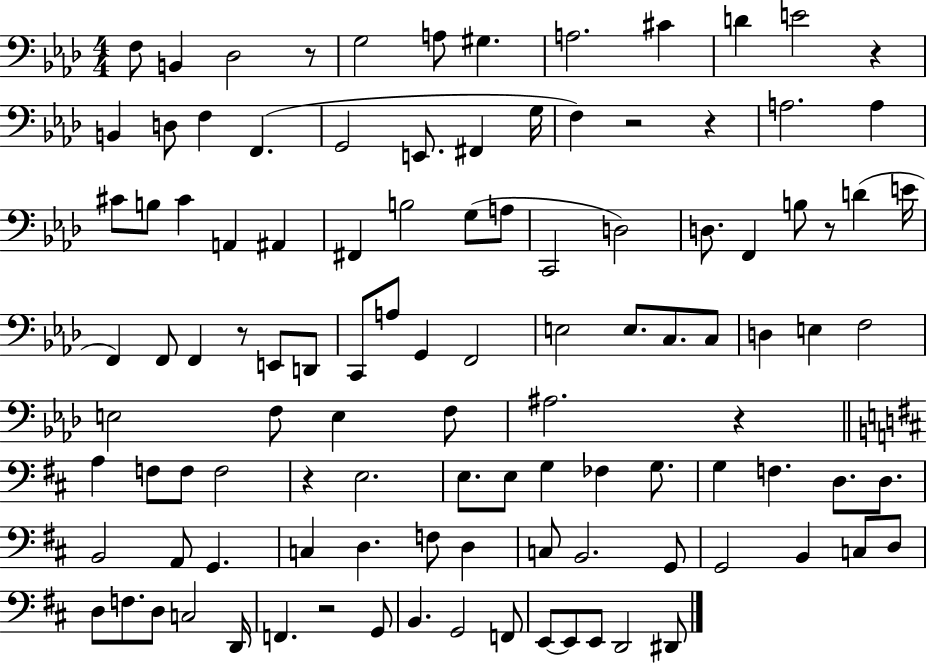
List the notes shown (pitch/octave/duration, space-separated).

F3/e B2/q Db3/h R/e G3/h A3/e G#3/q. A3/h. C#4/q D4/q E4/h R/q B2/q D3/e F3/q F2/q. G2/h E2/e. F#2/q G3/s F3/q R/h R/q A3/h. A3/q C#4/e B3/e C#4/q A2/q A#2/q F#2/q B3/h G3/e A3/e C2/h D3/h D3/e. F2/q B3/e R/e D4/q E4/s F2/q F2/e F2/q R/e E2/e D2/e C2/e A3/e G2/q F2/h E3/h E3/e. C3/e. C3/e D3/q E3/q F3/h E3/h F3/e E3/q F3/e A#3/h. R/q A3/q F3/e F3/e F3/h R/q E3/h. E3/e. E3/e G3/q Fb3/q G3/e. G3/q F3/q. D3/e. D3/e. B2/h A2/e G2/q. C3/q D3/q. F3/e D3/q C3/e B2/h. G2/e G2/h B2/q C3/e D3/e D3/e F3/e. D3/e C3/h D2/s F2/q. R/h G2/e B2/q. G2/h F2/e E2/e E2/e E2/e D2/h D#2/e